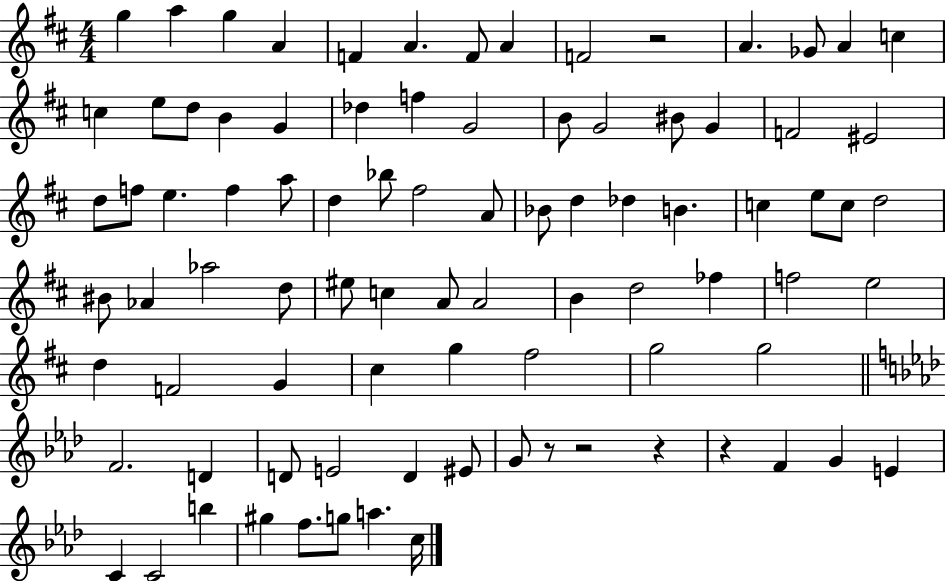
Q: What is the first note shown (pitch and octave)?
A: G5